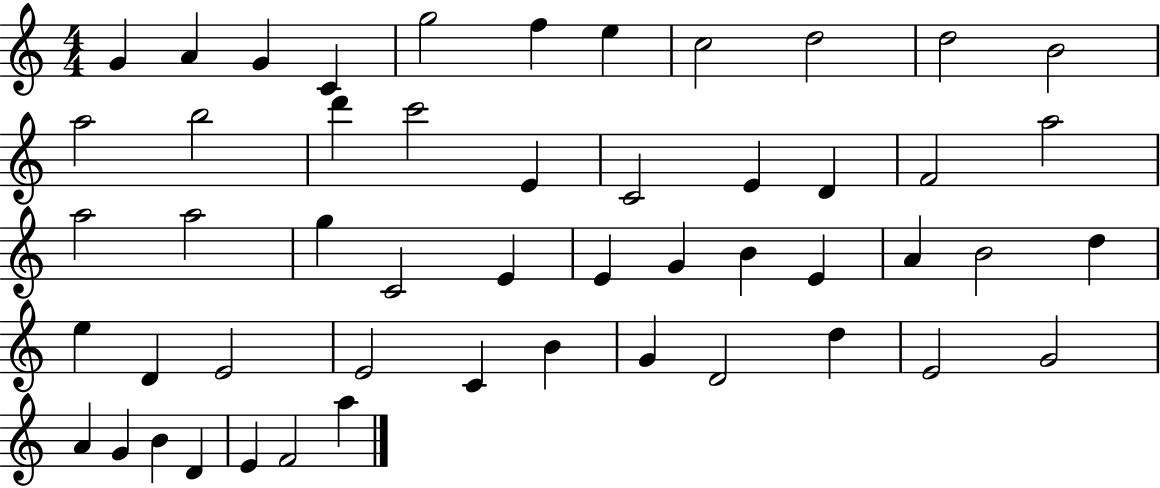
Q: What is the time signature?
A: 4/4